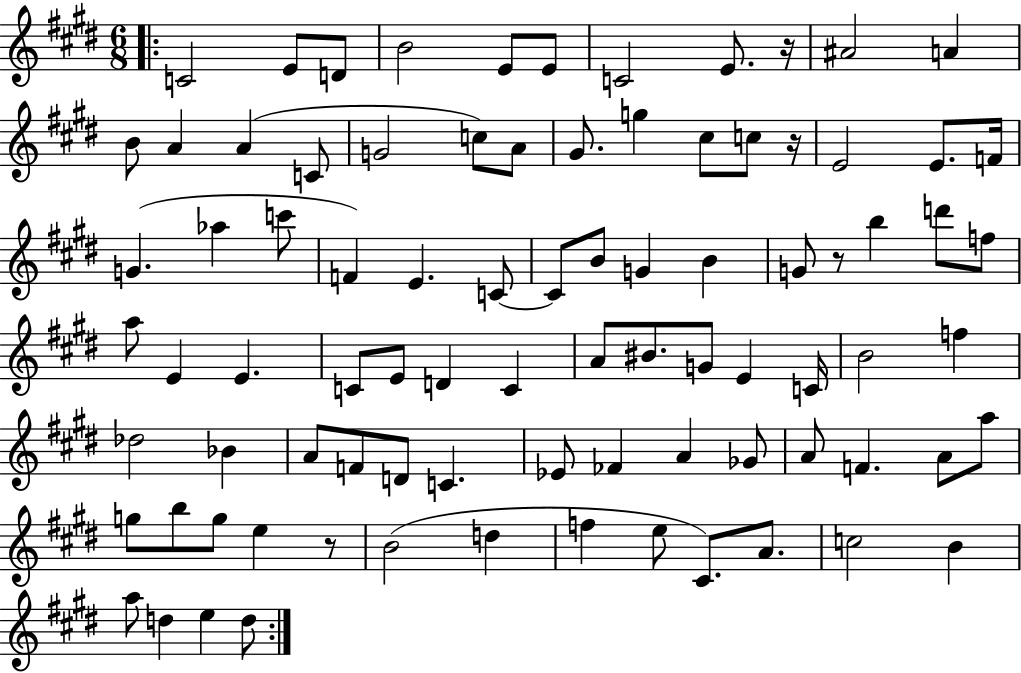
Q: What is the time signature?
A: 6/8